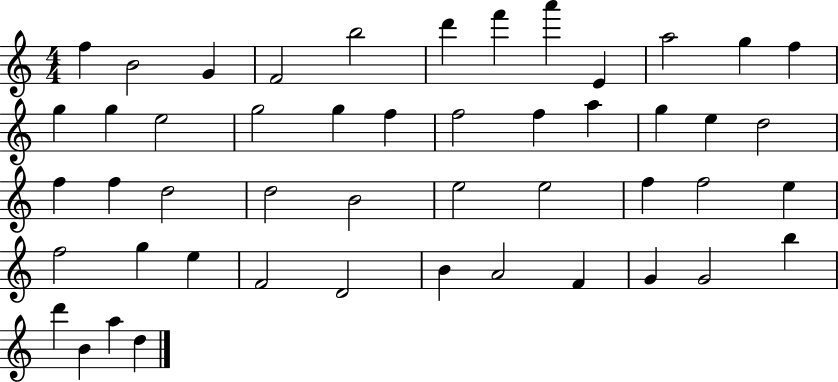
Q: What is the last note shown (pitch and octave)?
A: D5